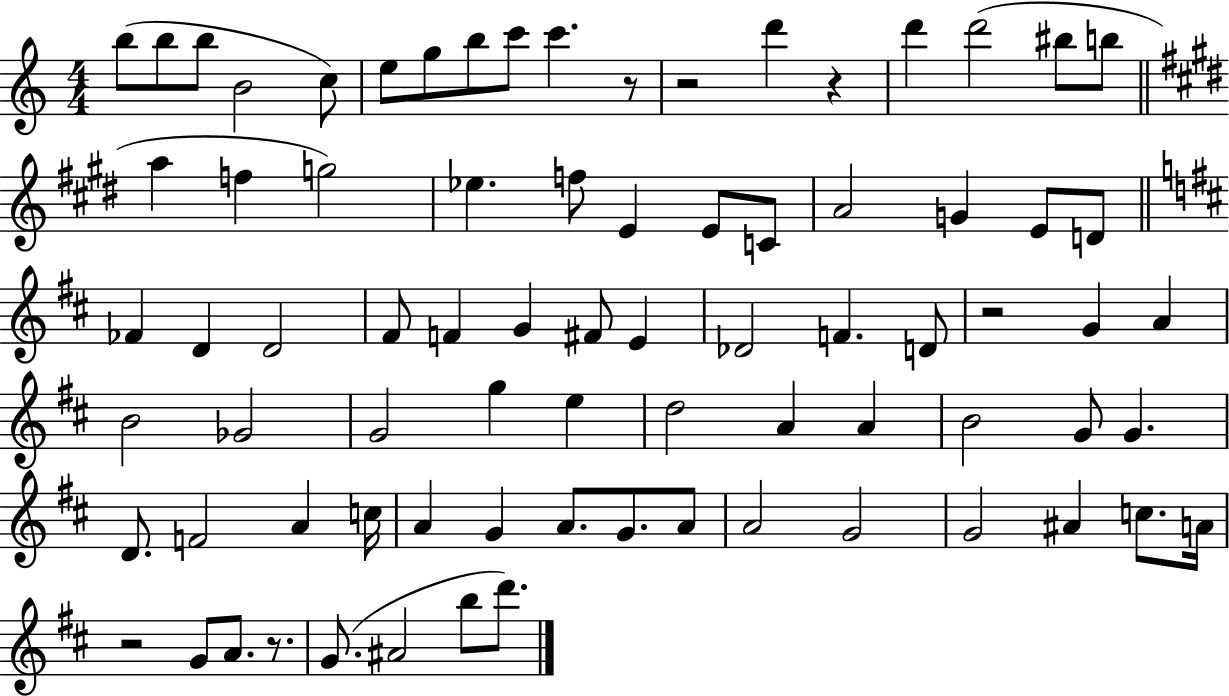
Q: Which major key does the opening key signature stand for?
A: C major